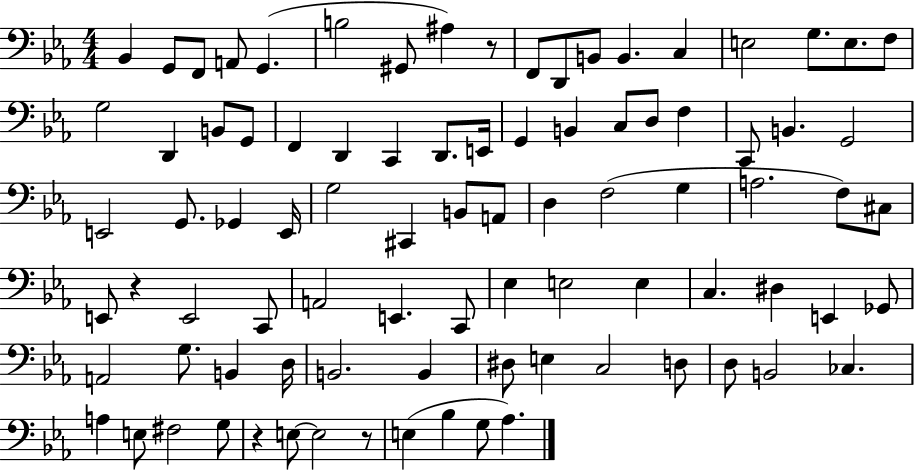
{
  \clef bass
  \numericTimeSignature
  \time 4/4
  \key ees \major
  bes,4 g,8 f,8 a,8 g,4.( | b2 gis,8 ais4) r8 | f,8 d,8 b,8 b,4. c4 | e2 g8. e8. f8 | \break g2 d,4 b,8 g,8 | f,4 d,4 c,4 d,8. e,16 | g,4 b,4 c8 d8 f4 | c,8 b,4. g,2 | \break e,2 g,8. ges,4 e,16 | g2 cis,4 b,8 a,8 | d4 f2( g4 | a2. f8) cis8 | \break e,8 r4 e,2 c,8 | a,2 e,4. c,8 | ees4 e2 e4 | c4. dis4 e,4 ges,8 | \break a,2 g8. b,4 d16 | b,2. b,4 | dis8 e4 c2 d8 | d8 b,2 ces4. | \break a4 e8 fis2 g8 | r4 e8~ e2 r8 | e4( bes4 g8 aes4.) | \bar "|."
}